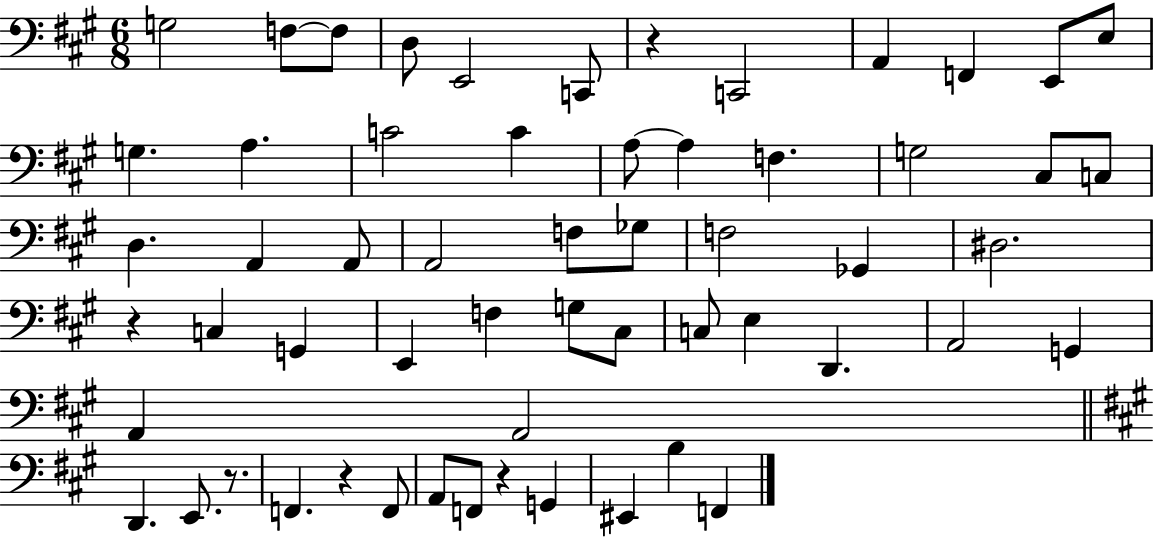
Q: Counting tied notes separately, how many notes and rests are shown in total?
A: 58